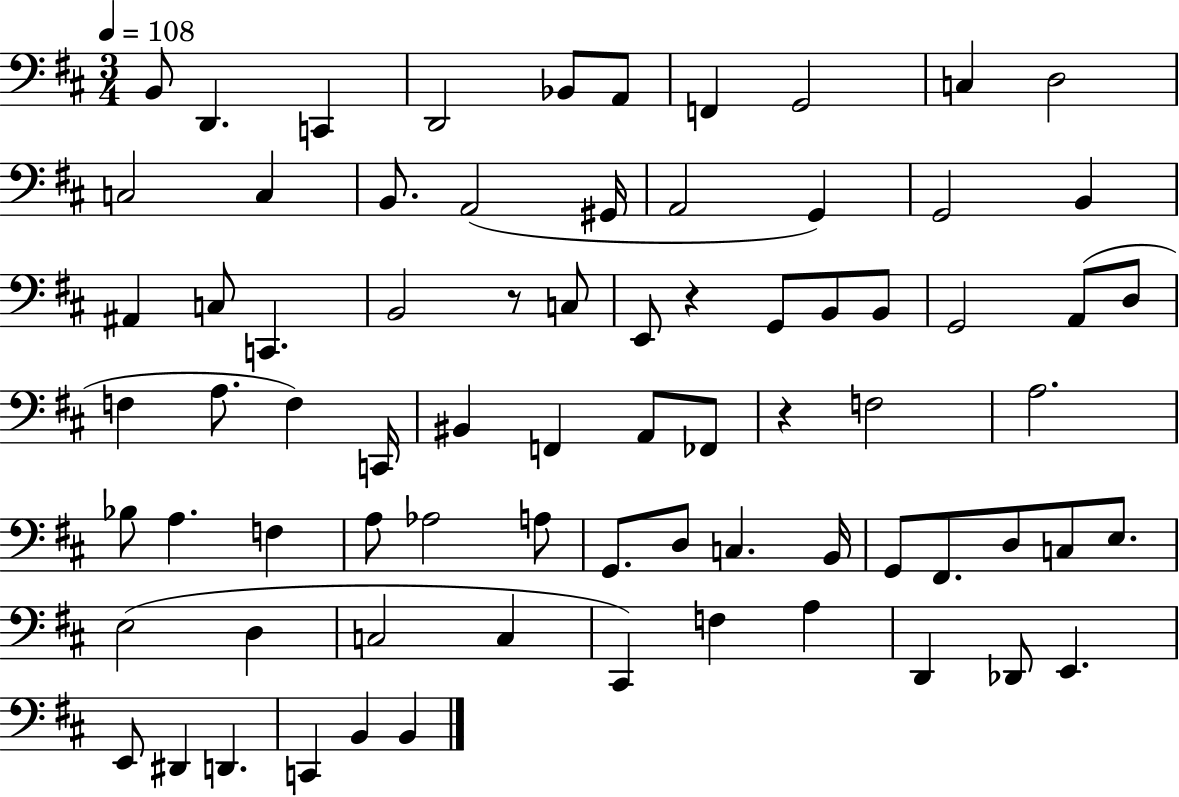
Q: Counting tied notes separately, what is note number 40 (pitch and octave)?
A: F3